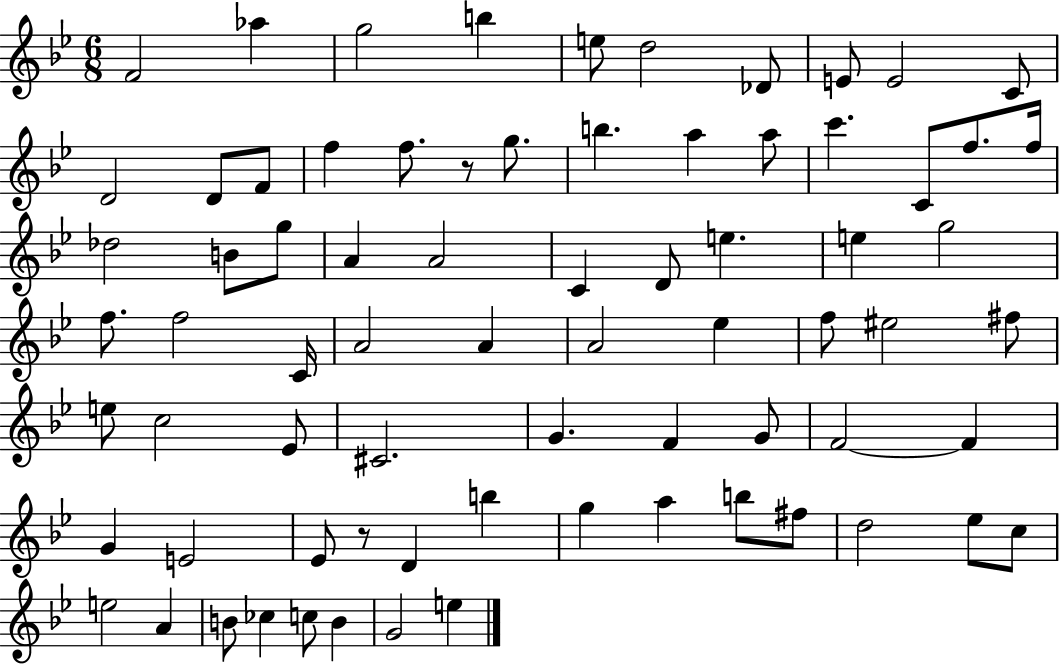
F4/h Ab5/q G5/h B5/q E5/e D5/h Db4/e E4/e E4/h C4/e D4/h D4/e F4/e F5/q F5/e. R/e G5/e. B5/q. A5/q A5/e C6/q. C4/e F5/e. F5/s Db5/h B4/e G5/e A4/q A4/h C4/q D4/e E5/q. E5/q G5/h F5/e. F5/h C4/s A4/h A4/q A4/h Eb5/q F5/e E#5/h F#5/e E5/e C5/h Eb4/e C#4/h. G4/q. F4/q G4/e F4/h F4/q G4/q E4/h Eb4/e R/e D4/q B5/q G5/q A5/q B5/e F#5/e D5/h Eb5/e C5/e E5/h A4/q B4/e Cb5/q C5/e B4/q G4/h E5/q